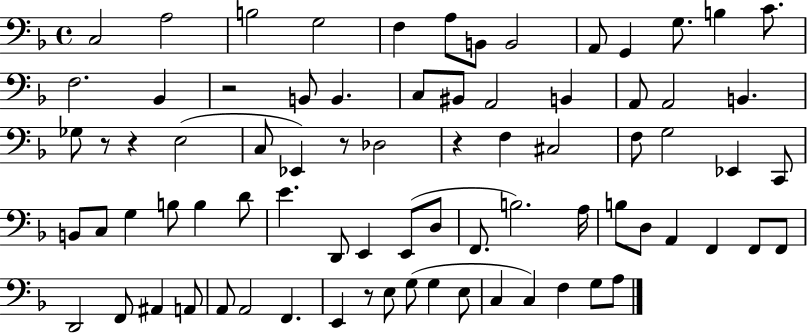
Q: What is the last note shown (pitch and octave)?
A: A3